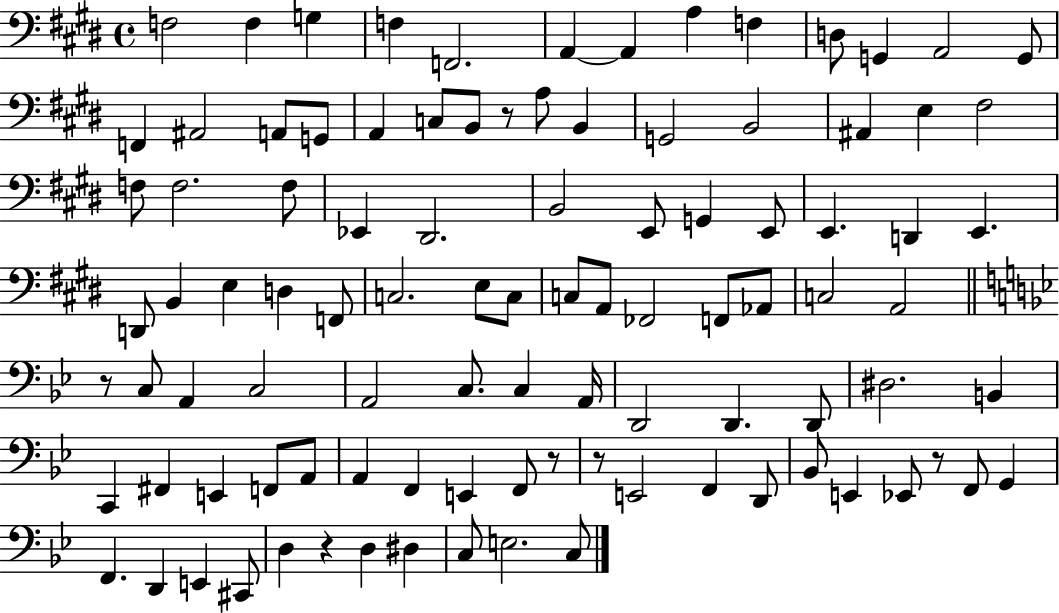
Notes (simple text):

F3/h F3/q G3/q F3/q F2/h. A2/q A2/q A3/q F3/q D3/e G2/q A2/h G2/e F2/q A#2/h A2/e G2/e A2/q C3/e B2/e R/e A3/e B2/q G2/h B2/h A#2/q E3/q F#3/h F3/e F3/h. F3/e Eb2/q D#2/h. B2/h E2/e G2/q E2/e E2/q. D2/q E2/q. D2/e B2/q E3/q D3/q F2/e C3/h. E3/e C3/e C3/e A2/e Fb2/h F2/e Ab2/e C3/h A2/h R/e C3/e A2/q C3/h A2/h C3/e. C3/q A2/s D2/h D2/q. D2/e D#3/h. B2/q C2/q F#2/q E2/q F2/e A2/e A2/q F2/q E2/q F2/e R/e R/e E2/h F2/q D2/e Bb2/e E2/q Eb2/e R/e F2/e G2/q F2/q. D2/q E2/q C#2/e D3/q R/q D3/q D#3/q C3/e E3/h. C3/e